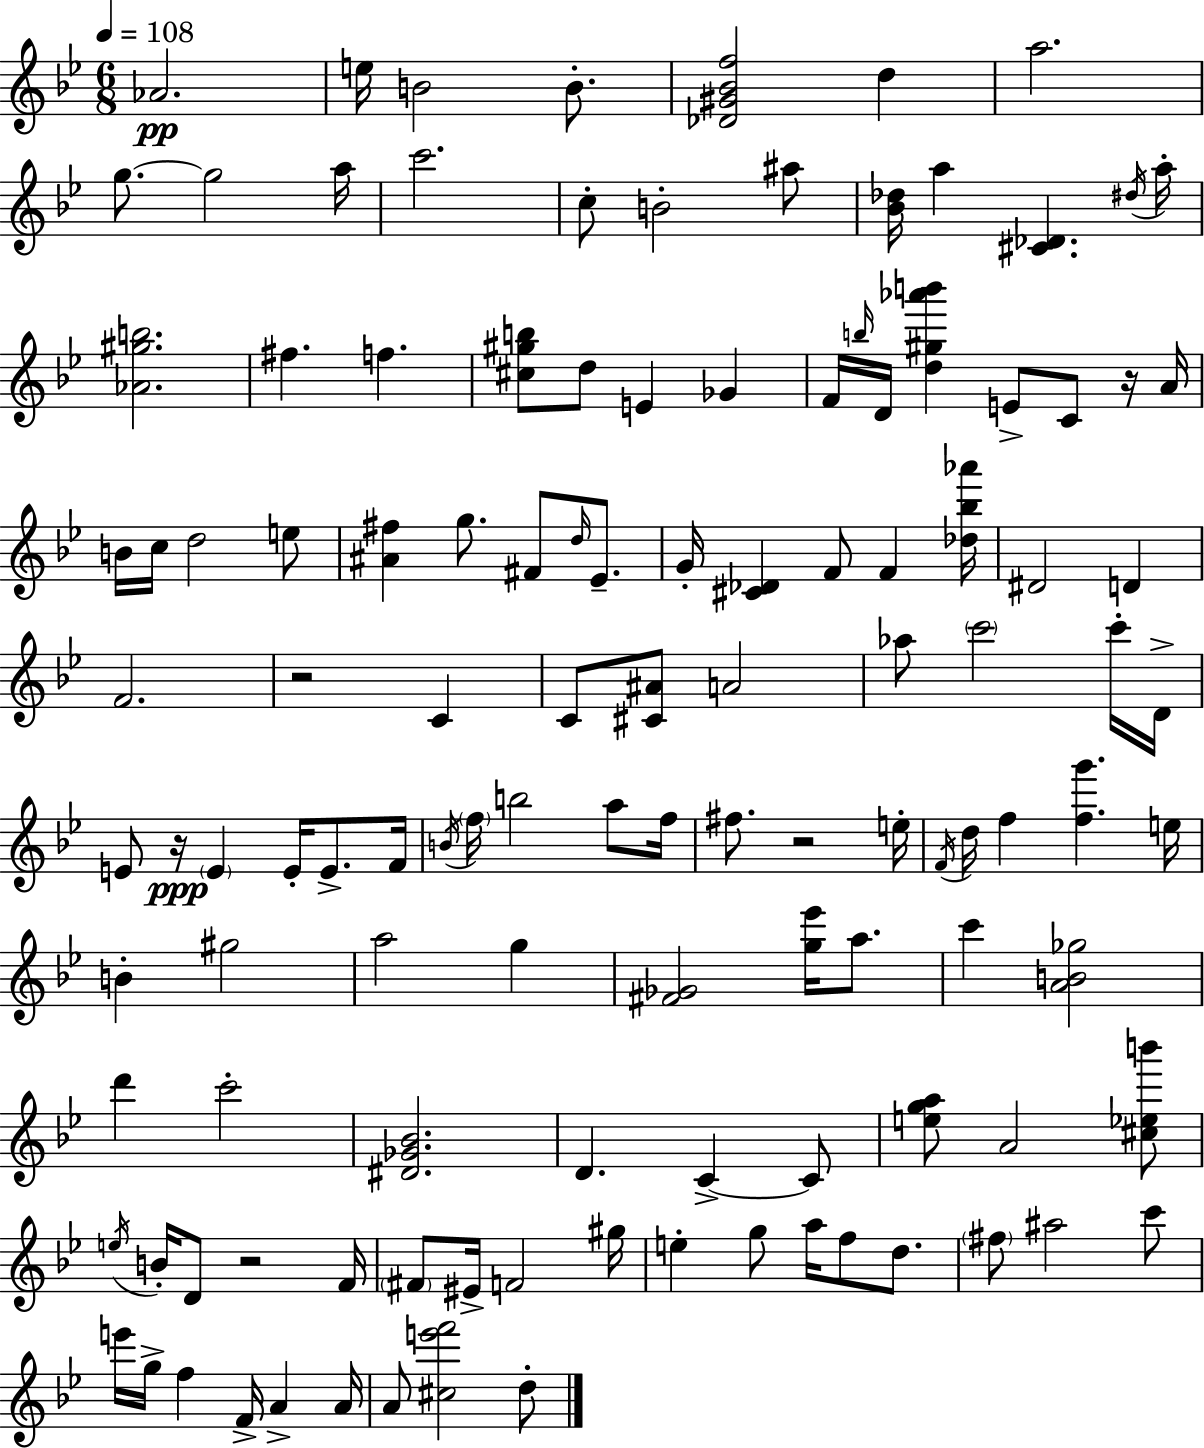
X:1
T:
M:6/8
L:1/8
Q:1/4=108
K:Gm
!pp!_A6 | =e/2 =B4 .=B3/2 | [_D^GBf]4 =d2 | a6 |
g3/2- g4 a/2 | c'6 | .c .=B4 ^a | [B_d]/2 a2 [^C_D]3 {/^d/2} .a/2 |
[_A^g=b]6 | ^f3 =f3 | [^c^g=b] d =E2 _G2 | F/2 {=b/2} D/2 [d^g_a'=b']2 !accent!=E C z/2 =A/2 |
=B/2 c/2 d4 =e | [^A^f]2 g3/2 ^F {d/2} !tenuto!E3/2 | .G/2 [^C_D]2 F F2 [_db_a']/2 | ^D4 =D2 |
F6 | z4 C2 | C [^C^A] =A4 | _a c'4 .c'/2 !accent!D/2 |
=E !ppp!z/2 =E2 .=E/2 !accent!=E3/2 F/2 | {/=B/2} f/2 =b4 a f/2 | ^f3/2 z4 .=e/2 | {/F/2} d/2 f2 [fg']3 =e/2 |
.=B2 ^g4 | a4 g2 | [^F_G]4 [=ge']/2 a3/2 | c'2 [A=B_g]4 |
d'2 .c'4 | [^D_GB]6 | D3 !accent!C2- C | [=ega] A4 [^c_e=b'] |
{/=e/2} .=B/2 D z4 F/2 | ^F !accent!^E/2 =F4 ^g/2 | .=e2 g a/2 f d3/2 | ^f ^a4 c' |
=e'/2 !accent!g/2 f2 !accent!F/2 !accent!A2 A/2 | A [^c=e'f']4 .d |]